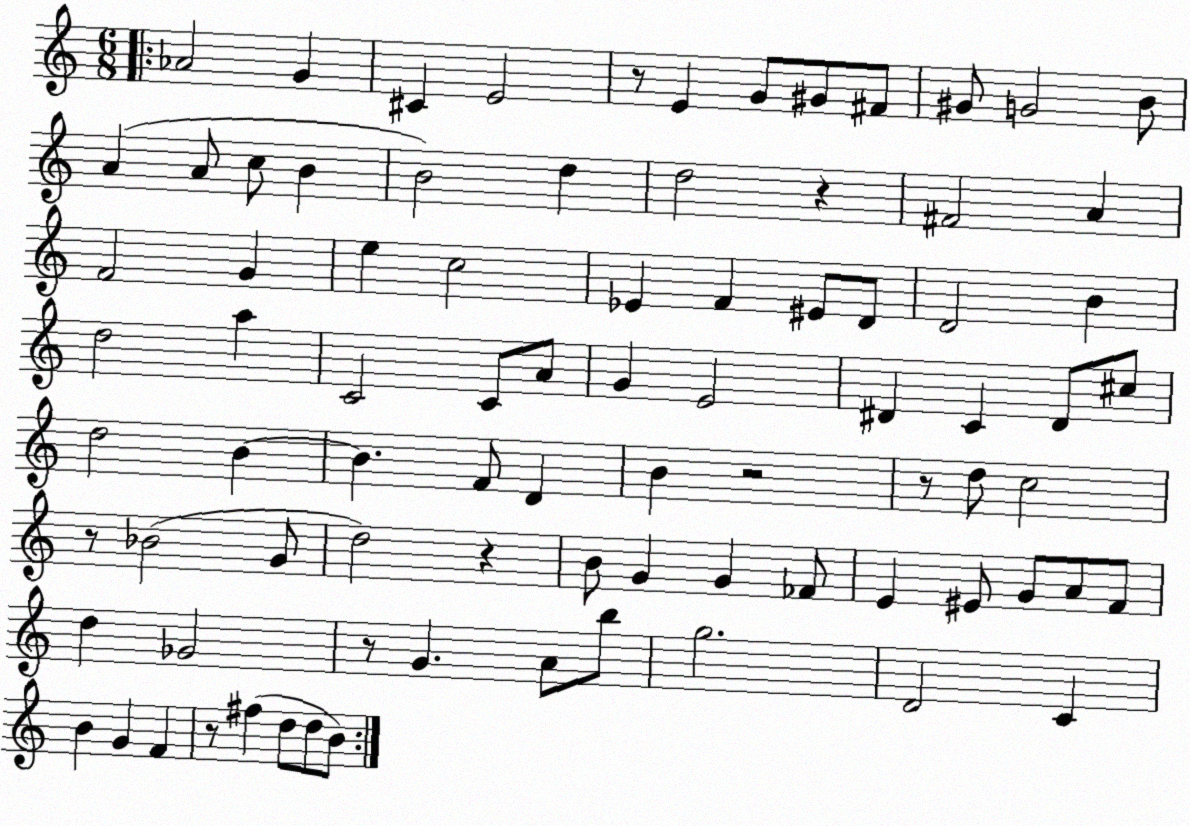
X:1
T:
M:6/8
L:1/8
K:C
|: _A4 G2 | ^C2 E4 | z E2 G ^G ^F | ^G =G4 B |
(A2 A c B2 | B4) d2 | d4 z2 | ^F4 A2 |
F4 G2 | e2 c4 | _E2 F2 ^E D | D4 B2 |
d4 a2 | C4 C A | G2 E4 | ^D2 C2 ^D ^c |
d4 B2- | B3 F D2 | B2 z4 | z d c4 |
z (_B4 G | d4) z2 | B G2 G2 _F | E2 ^E G A F |
d2 _G4 | z G3 A b | g6 | D4 C2 |
B2 G2 F2 | z (^f2 d d B) :|